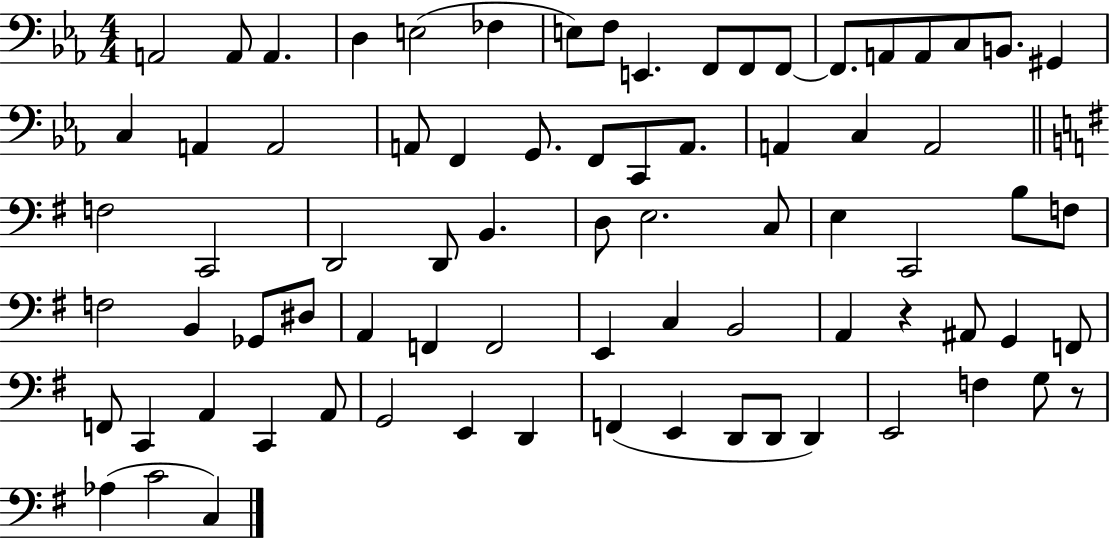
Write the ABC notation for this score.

X:1
T:
M:4/4
L:1/8
K:Eb clef=bass
=A,,4 =A,, =A,,3 | D,2 (=E,4 _F,2 | =E,) F, =E,,3 F,, F,, F,,- | F,,3/2 =A,, =A,, C, =B,,3/2 ^G,,2 |
C,2 =A,,2 =A,,4 | =A,, F,,2 G,,3/2 F,, C,, =A,,3/2 | =A,,2 C,2 =A,,4 ||
K:G clef=bass
=F,4 C,,4 | D,,4 D,, B,,3 | D, E,6 C, | E,2 C,,4 B, =F, |
=F,4 B,,2 _G,, ^D, | A,,2 =F,,2 =F,,4 | E,,2 C,2 B,,4 | A,,2 z2 ^A,, G,,2 =F,, |
=F,, C,,2 A,,2 C,,2 A,, | G,,4 E,,2 D,,2 | (=F,,2 E,,2 D,, D,, D,,2) | E,,4 =F,2 G, z |
(_A,2 C4 C,2) |]